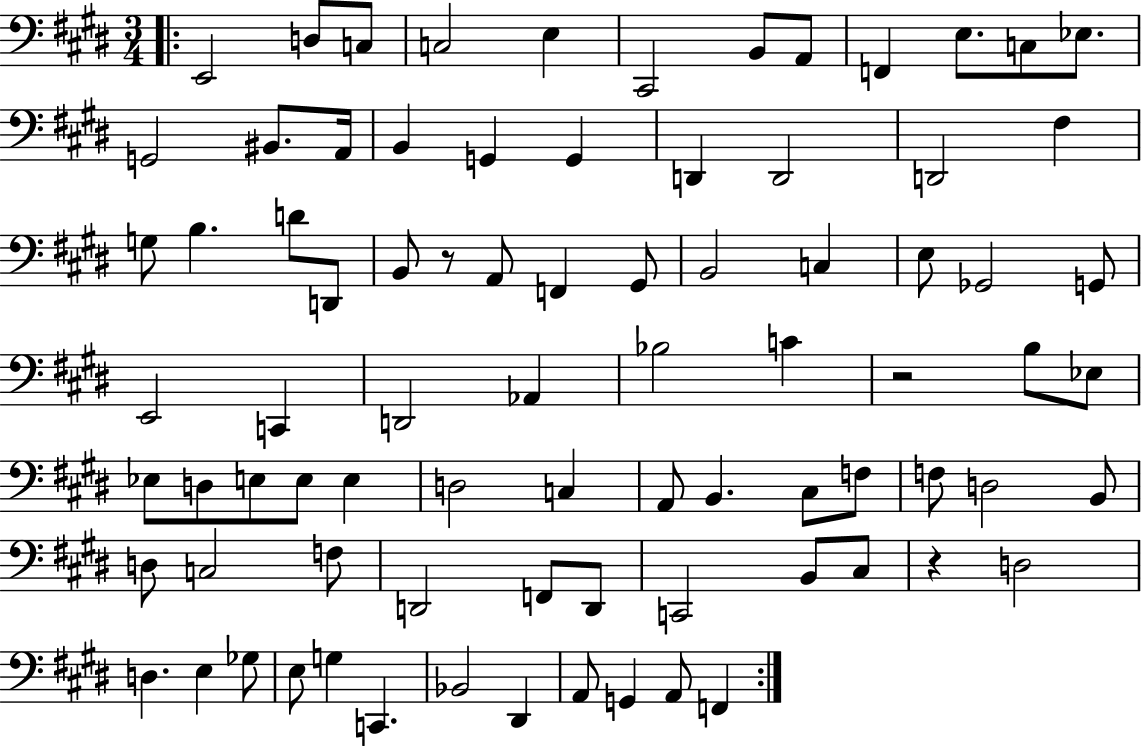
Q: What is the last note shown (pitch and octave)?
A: F2